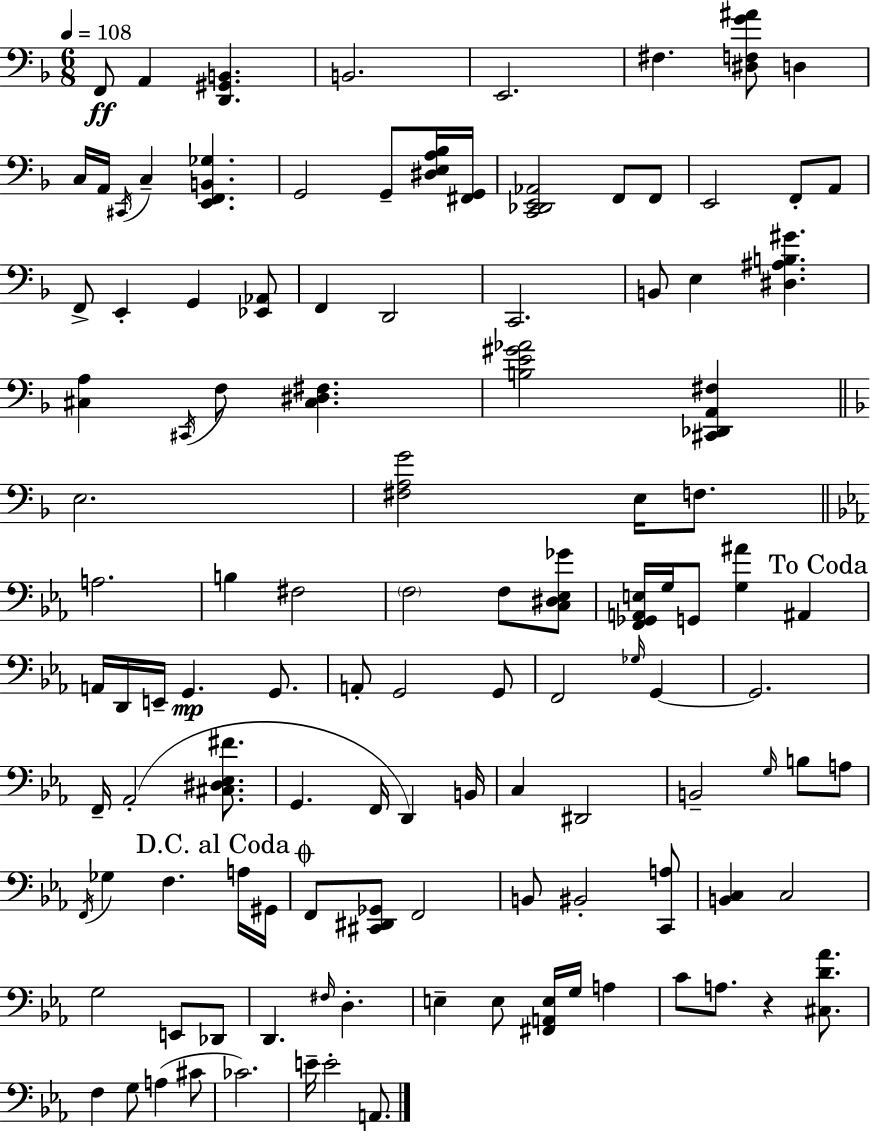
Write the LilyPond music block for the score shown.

{
  \clef bass
  \numericTimeSignature
  \time 6/8
  \key d \minor
  \tempo 4 = 108
  f,8\ff a,4 <d, gis, b,>4. | b,2. | e,2. | fis4. <dis f g' ais'>8 d4 | \break c16 a,16 \acciaccatura { cis,16 } c4-- <e, f, b, ges>4. | g,2 g,8-- <dis e a bes>16 <fis, g,>16 | <c, des, e, aes,>2 f,8 f,8 | e,2 f,8-. a,8 | \break f,8-> e,4-. g,4 <ees, aes,>8 | f,4 d,2 | c,2. | b,8 e4 <dis ais b gis'>4. | \break <cis a>4 \acciaccatura { cis,16 } f8 <cis dis fis>4. | <b e' gis' aes'>2 <cis, des, a, fis>4 | \bar "||" \break \key f \major e2. | <fis a g'>2 e16 f8. | \bar "||" \break \key ees \major a2. | b4 fis2 | \parenthesize f2 f8 <c dis ees ges'>8 | <f, ges, a, e>16 g16 g,8 <g ais'>4 ais,4 | \break \once \override Score.RehearsalMark.break-visibility = #begin-of-line-invisible \once \override Score.RehearsalMark.self-alignment-X = #RIGHT \mark "To Coda" a,16 d,16 e,16-- g,4.\mp g,8. | a,8-. g,2 g,8 | f,2 \grace { ges16 } g,4~ | g,2. | \break f,16-- aes,2-.( <cis dis ees fis'>8. | g,4. f,16 d,4) b,16 | c4 dis,2 | b,2-- \grace { g16 } b8 a8 | \break \acciaccatura { f,16 } ges4 f4. a16 gis,16 | \once \override Score.RehearsalMark.break-visibility = #begin-of-line-invisible \once \override Score.RehearsalMark.self-alignment-X = #RIGHT \mark "D.C. al Coda" <>^\markup { \musicglyph "scripts.coda" } f,8 <cis, dis, ges,>8 f,2 | b,8 bis,2-. <c, a>8 | <b, c>4 c2 | \break g2 e,8 des,8 | d,4. \grace { fis16 } d4.-. | e4-- e8 <fis, a, e>16 g16 a4 | c'8 a8. r4 <cis d' aes'>8. | \break f4 g8 a4( cis'8 | ces'2.) | e'16-- e'2-. a,8. | \bar "|."
}